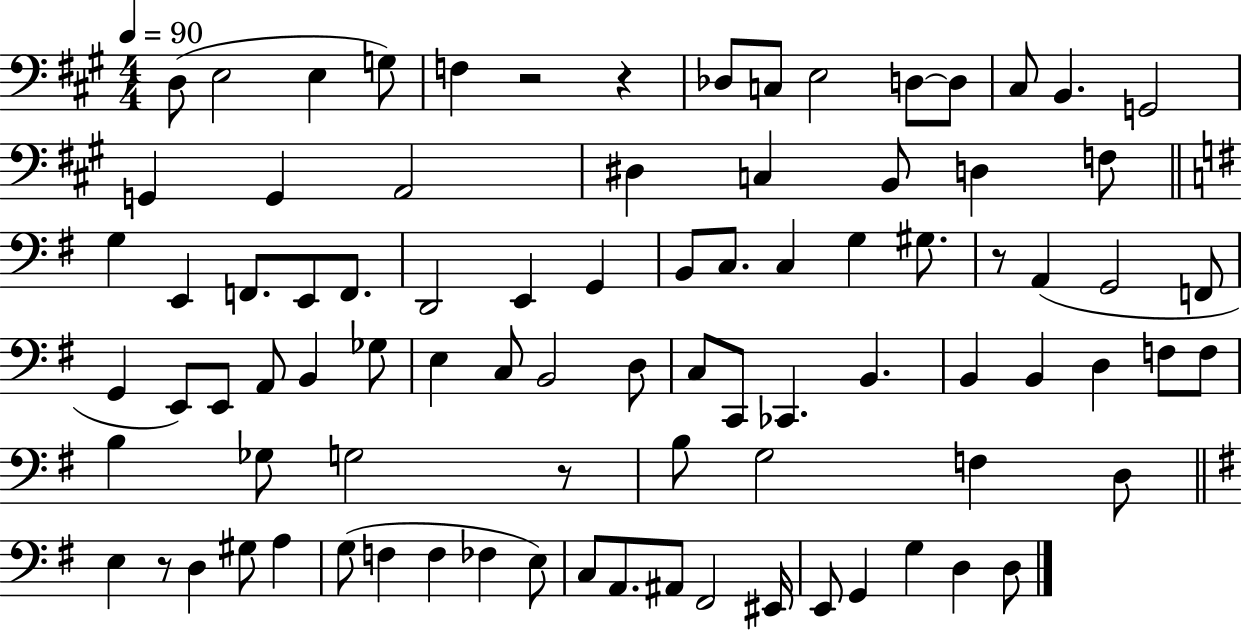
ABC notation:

X:1
T:
M:4/4
L:1/8
Q:1/4=90
K:A clef=bass
(D, E,4 E,2 =G,) | =F,2 z4 z2 | _D, =C, E,4 =D,- =D, | C, B,,3 =G,,4 |
=G,,2 =G,,2 A,,4 | ^D,2 =C,2 B,, =D,2 =F, ||
K:Em clef=bass
G,2 E,,2 =F,,3/2 E,, =F,,3/2 | D,,4 E,,2 G,,2 | B,, C,3/2 C,2 G,2 ^G,3/2 | z (A,,2 G,,4 =F,, |
G,,2 E,,) E,, A,, B,,2 _G, | E,2 C, B,,4 D, | C, C,, _C,,3 B,,3 | B,,2 B,,2 D,2 =F, =F, |
B,2 _G, =G,4 z | B, G,4 =F,2 D, ||
K:Em clef=bass
E,2 z D,2 ^G, A,2 | (G, =F,2 =F,2 _F,2 E,) | C, A,,3/2 ^A,, F,,4 ^E,,/2 | E,, G,,2 G,2 D,2 D, |]